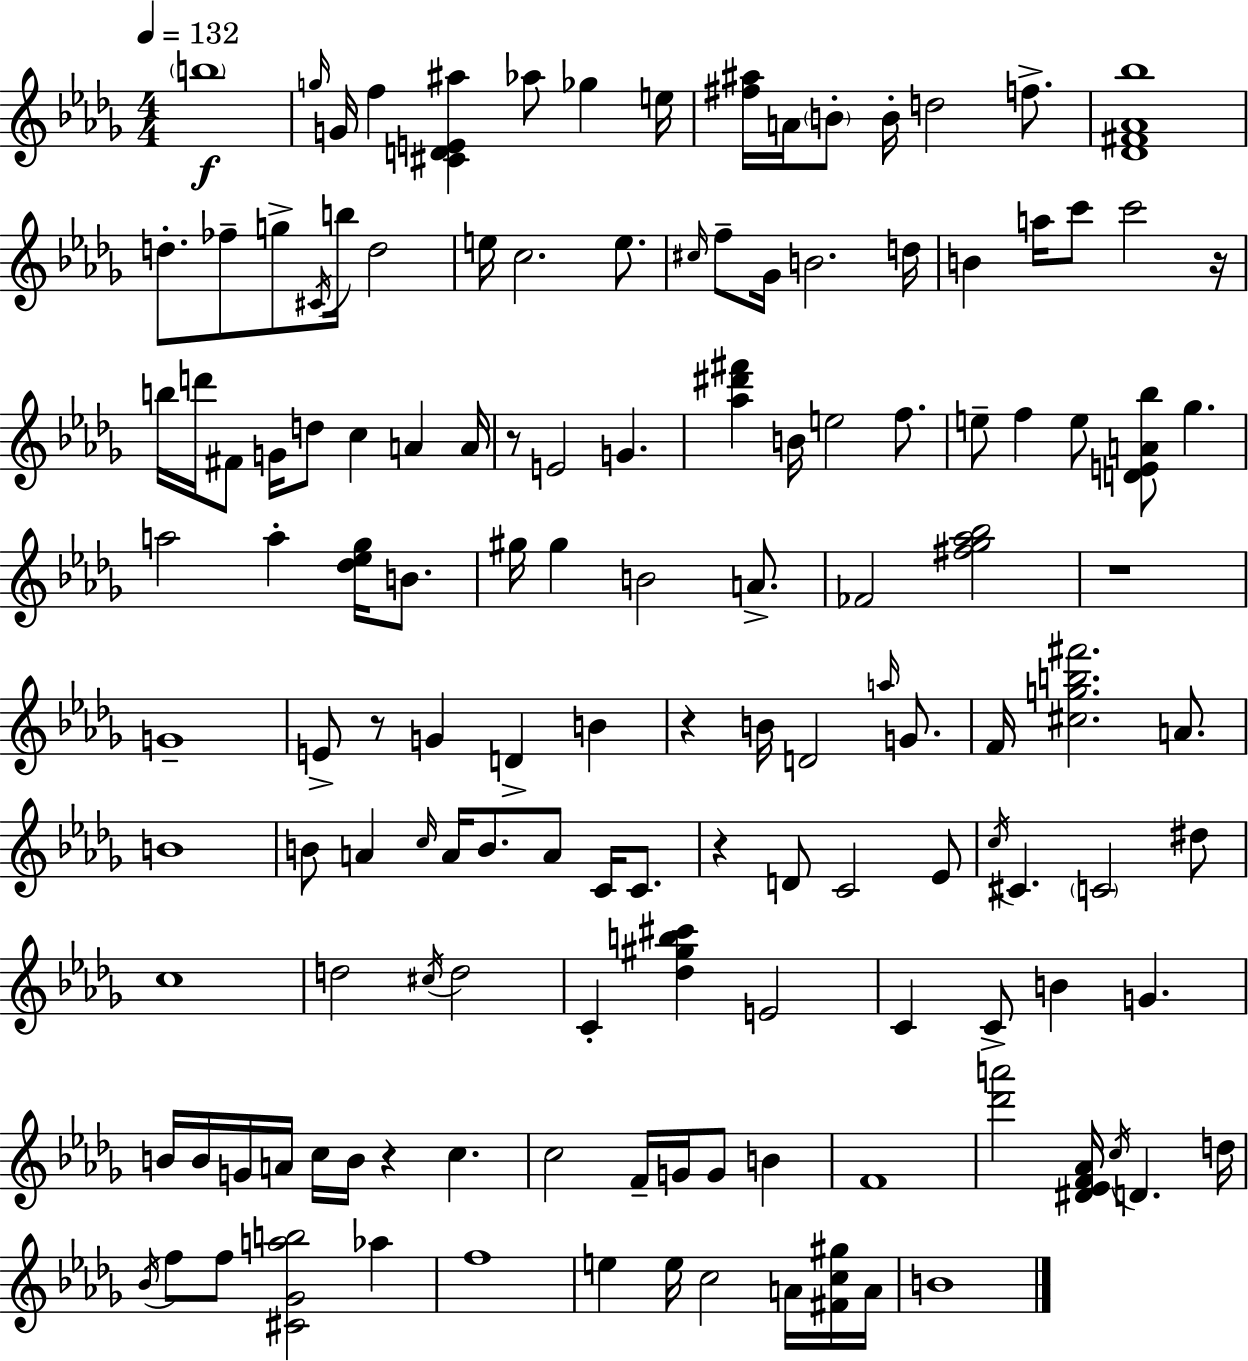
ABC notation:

X:1
T:
M:4/4
L:1/8
Q:1/4=132
K:Bbm
!f!=b8 | {=g/2} =G/2 f2 [^C=D=E^a]2 _a _g2 =e/2 | [^f^a]/2 =A/2 .=B .=B/2 =d4 !accent!=f3/2 | [D^FAb]8 |
.=d3/2 !tenuto!_f !accent!=g {/^C/2} =b/2 =d4 | =e/2 c6 =e3/2 | {^c/2} !tenuto!f G/2 =B6 =d/2 | =B2 =a/2 c' c'4 z/2 |
=b/2 =d'/2 ^F =G/2 =d c2 =A2 =A/2 | z =E4 =G3 | [a^d'^f']2 =B/2 =e4 =f3/2 | !tenuto!=e f2 =e [=D=E=Ab] g3 |
=a4 .=a2 [deg]/2 =B3/2 | ^g/2 ^g2 =B4 !accent!=A3/2 | _F4 [^fgab]4 | z8 |
!tenuto!=G8 | !accent!=E z =G2 !accent!=D2 =B2 | z2 =B/2 =D4 {=a/2} =G3/2 | F/2 [^c=g=b^f']6 =A3/2 |
=B8 | =B =A2 {c/2} =A/2 =B3/2 =A C/2 C3/2 | z2 =D C4 E | {/c/2} ^C3 =C4 ^d |
c8 | =d4 {/^c/2} =d4 | .C2 [d^g=b^c']2 =E4 | C2 !accent!C =B2 =G3 |
=B/2 =B/2 =G/2 =A/2 c/2 =B/2 z2 c3 | c4 !tenuto!F/2 =G/2 =G =B2 | F8 | [d'=a']4 [^DEF_A]/2 {/c/2} =D3 =d/2 |
{/B/2} f f [^CG=a=b]4 _a2 | f8 | =e2 =e/2 c4 =A/2 [^Fc^g]/2 =A/2 | =B8 |]